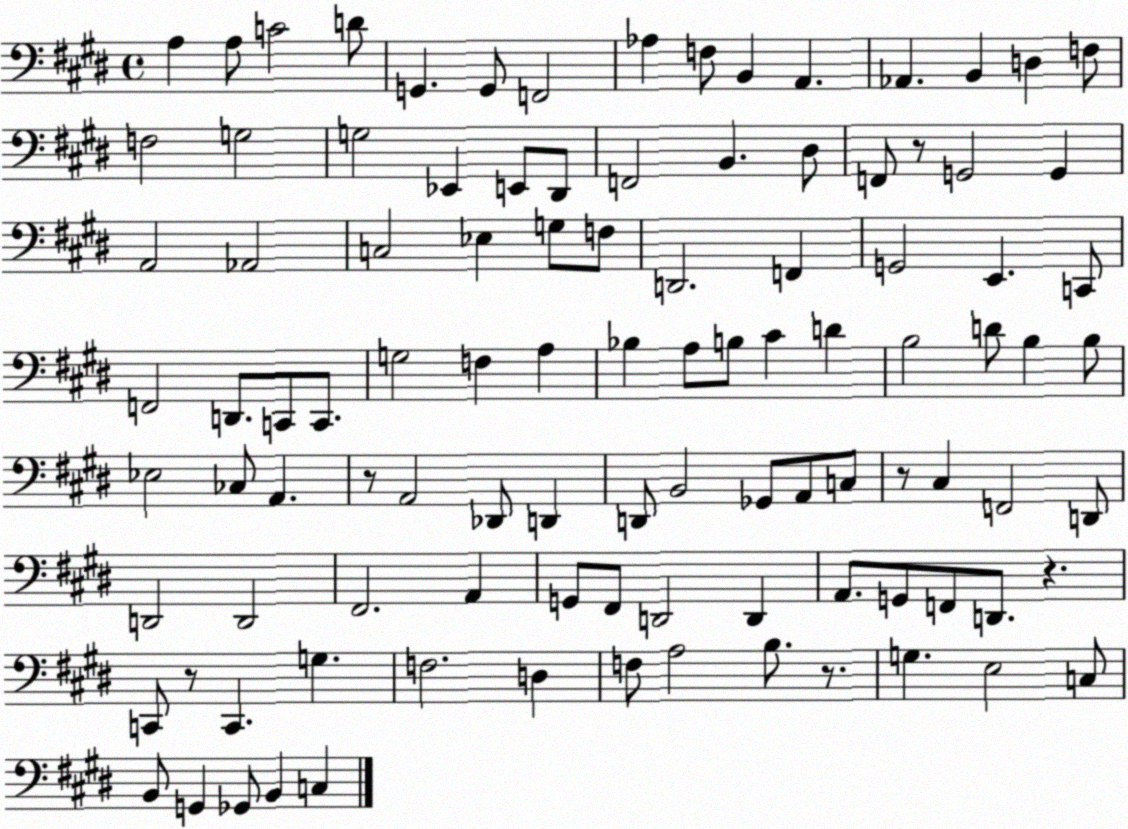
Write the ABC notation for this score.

X:1
T:
M:C
L:1/8
K:E clef=bass
A,2 A, =C4 =D | =G,,3 =G,, =F,,4 | _A,2 =F, B,,2 =A,,3 | _A,,3 B,,2 =D,2 =F, |
=F,4 =G,4 | =G,4 _E,,2 =E,, D,, | =F,,4 B,,3 D, | =F,, z =G,,4 =G,,2 |
A,,4 _A,,4 | =C,4 _E,2 =G, =F, | =D,,6 =F,,2 | =G,,4 E,,3 =C,, |
=F,,4 =D,,3/2 =C,, =C,,3/2 | =G,4 =F,2 A,2 | _B,2 A, =B, C2 =D2 | B,4 =D B,2 B, |
_E,4 _C, A,,3 | z A,,4 _D,, =D,,2 | =D,, B,,4 _G,, A,, =C, | z C,2 =F,,4 =D,, |
=D,,4 =D,,4 | F,,6 A,,2 | =G,, F,, =D,,4 =D,,2 | A,,3/2 =G,, =F,, =D,,3/2 z3 |
=C,, z =C,,3 =G,3 | =F,6 =D,2 | =F, A,4 B,3/2 z3/2 | =G,3 E,4 =C, |
B,, =G,,2 _G,, B,,2 =C,2 |]